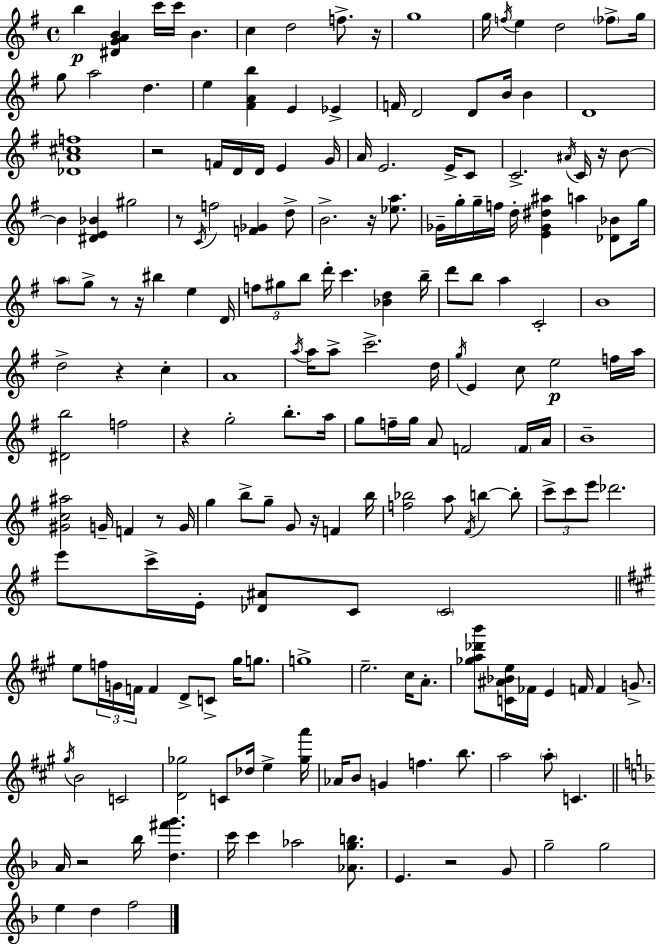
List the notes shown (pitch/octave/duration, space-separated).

B5/q [D#4,G4,A4,B4]/q C6/s C6/s B4/q. C5/q D5/h F5/e. R/s G5/w G5/s {F5/s} E5/q D5/h Fb5/e G5/s G5/e A5/h D5/q. E5/q [F#4,A4,B5]/q E4/q Eb4/q F4/s D4/h D4/e B4/s B4/q D4/w [Db4,A4,C#5,F5]/w R/h F4/s D4/s D4/s E4/q G4/s A4/s E4/h. E4/s C4/e C4/h. {A#4/s} C4/s R/s B4/e B4/q [D#4,E4,Bb4]/q G#5/h R/e {C4/s} F5/h [F4,Gb4]/q D5/e B4/h. R/s [Eb5,A5]/e. Gb4/s G5/s G5/s F5/s D5/s [E4,Gb4,D#5,A#5]/q A5/q [Db4,Bb4]/e G5/s A5/e G5/e R/e R/s B#5/q E5/q D4/s 3(F5/e G#5/e B5/e) D6/s C6/q. [Bb4,D5]/q B5/s D6/e B5/e A5/q C4/h B4/w D5/h R/q C5/q A4/w {A5/s} A5/s A5/e C6/h. D5/s {G5/s} E4/q C5/e E5/h F5/s A5/s [D#4,B5]/h F5/h R/q G5/h B5/e. A5/s G5/e F5/s G5/s A4/e F4/h F4/s A4/s B4/w [G#4,C5,A#5]/h G4/s F4/q R/e G4/s G5/q B5/e G5/e G4/e R/s F4/q B5/s [F5,Bb5]/h A5/e {F#4/s} B5/q B5/e 3(C6/e C6/e E6/e) Db6/h. E6/e C6/s E4/s [Db4,A#4]/e C4/e C4/h E5/e 3(F5/s G4/s F4/s) F4/q D4/e C4/e G#5/s G5/e. G5/w E5/h. C#5/s A4/e. [Gb5,A5,Db6,B6]/e [C4,A#4,Bb4,E5]/s Fb4/s E4/q F4/s F4/q G4/e. {G#5/s} B4/h C4/h [D4,Gb5]/h C4/e Db5/s E5/q [Gb5,A6]/s Ab4/s B4/e G4/q F5/q. B5/e. A5/h A5/e C4/q. A4/s R/h Bb5/s [D5,F#6,G6]/q. C6/s C6/q Ab5/h [Ab4,G5,B5]/e. E4/q. R/h G4/e G5/h G5/h E5/q D5/q F5/h